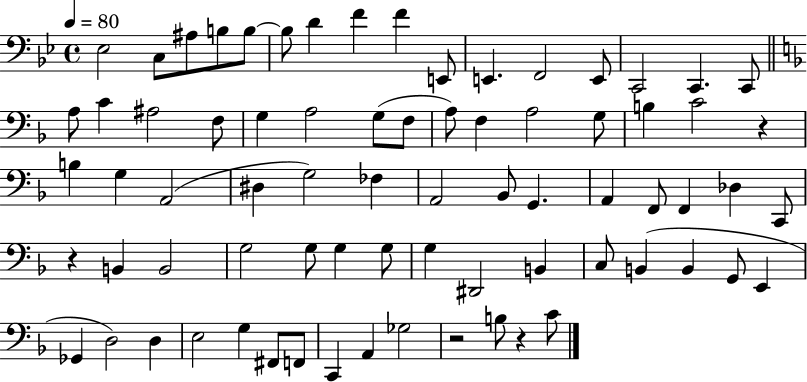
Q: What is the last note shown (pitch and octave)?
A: C4